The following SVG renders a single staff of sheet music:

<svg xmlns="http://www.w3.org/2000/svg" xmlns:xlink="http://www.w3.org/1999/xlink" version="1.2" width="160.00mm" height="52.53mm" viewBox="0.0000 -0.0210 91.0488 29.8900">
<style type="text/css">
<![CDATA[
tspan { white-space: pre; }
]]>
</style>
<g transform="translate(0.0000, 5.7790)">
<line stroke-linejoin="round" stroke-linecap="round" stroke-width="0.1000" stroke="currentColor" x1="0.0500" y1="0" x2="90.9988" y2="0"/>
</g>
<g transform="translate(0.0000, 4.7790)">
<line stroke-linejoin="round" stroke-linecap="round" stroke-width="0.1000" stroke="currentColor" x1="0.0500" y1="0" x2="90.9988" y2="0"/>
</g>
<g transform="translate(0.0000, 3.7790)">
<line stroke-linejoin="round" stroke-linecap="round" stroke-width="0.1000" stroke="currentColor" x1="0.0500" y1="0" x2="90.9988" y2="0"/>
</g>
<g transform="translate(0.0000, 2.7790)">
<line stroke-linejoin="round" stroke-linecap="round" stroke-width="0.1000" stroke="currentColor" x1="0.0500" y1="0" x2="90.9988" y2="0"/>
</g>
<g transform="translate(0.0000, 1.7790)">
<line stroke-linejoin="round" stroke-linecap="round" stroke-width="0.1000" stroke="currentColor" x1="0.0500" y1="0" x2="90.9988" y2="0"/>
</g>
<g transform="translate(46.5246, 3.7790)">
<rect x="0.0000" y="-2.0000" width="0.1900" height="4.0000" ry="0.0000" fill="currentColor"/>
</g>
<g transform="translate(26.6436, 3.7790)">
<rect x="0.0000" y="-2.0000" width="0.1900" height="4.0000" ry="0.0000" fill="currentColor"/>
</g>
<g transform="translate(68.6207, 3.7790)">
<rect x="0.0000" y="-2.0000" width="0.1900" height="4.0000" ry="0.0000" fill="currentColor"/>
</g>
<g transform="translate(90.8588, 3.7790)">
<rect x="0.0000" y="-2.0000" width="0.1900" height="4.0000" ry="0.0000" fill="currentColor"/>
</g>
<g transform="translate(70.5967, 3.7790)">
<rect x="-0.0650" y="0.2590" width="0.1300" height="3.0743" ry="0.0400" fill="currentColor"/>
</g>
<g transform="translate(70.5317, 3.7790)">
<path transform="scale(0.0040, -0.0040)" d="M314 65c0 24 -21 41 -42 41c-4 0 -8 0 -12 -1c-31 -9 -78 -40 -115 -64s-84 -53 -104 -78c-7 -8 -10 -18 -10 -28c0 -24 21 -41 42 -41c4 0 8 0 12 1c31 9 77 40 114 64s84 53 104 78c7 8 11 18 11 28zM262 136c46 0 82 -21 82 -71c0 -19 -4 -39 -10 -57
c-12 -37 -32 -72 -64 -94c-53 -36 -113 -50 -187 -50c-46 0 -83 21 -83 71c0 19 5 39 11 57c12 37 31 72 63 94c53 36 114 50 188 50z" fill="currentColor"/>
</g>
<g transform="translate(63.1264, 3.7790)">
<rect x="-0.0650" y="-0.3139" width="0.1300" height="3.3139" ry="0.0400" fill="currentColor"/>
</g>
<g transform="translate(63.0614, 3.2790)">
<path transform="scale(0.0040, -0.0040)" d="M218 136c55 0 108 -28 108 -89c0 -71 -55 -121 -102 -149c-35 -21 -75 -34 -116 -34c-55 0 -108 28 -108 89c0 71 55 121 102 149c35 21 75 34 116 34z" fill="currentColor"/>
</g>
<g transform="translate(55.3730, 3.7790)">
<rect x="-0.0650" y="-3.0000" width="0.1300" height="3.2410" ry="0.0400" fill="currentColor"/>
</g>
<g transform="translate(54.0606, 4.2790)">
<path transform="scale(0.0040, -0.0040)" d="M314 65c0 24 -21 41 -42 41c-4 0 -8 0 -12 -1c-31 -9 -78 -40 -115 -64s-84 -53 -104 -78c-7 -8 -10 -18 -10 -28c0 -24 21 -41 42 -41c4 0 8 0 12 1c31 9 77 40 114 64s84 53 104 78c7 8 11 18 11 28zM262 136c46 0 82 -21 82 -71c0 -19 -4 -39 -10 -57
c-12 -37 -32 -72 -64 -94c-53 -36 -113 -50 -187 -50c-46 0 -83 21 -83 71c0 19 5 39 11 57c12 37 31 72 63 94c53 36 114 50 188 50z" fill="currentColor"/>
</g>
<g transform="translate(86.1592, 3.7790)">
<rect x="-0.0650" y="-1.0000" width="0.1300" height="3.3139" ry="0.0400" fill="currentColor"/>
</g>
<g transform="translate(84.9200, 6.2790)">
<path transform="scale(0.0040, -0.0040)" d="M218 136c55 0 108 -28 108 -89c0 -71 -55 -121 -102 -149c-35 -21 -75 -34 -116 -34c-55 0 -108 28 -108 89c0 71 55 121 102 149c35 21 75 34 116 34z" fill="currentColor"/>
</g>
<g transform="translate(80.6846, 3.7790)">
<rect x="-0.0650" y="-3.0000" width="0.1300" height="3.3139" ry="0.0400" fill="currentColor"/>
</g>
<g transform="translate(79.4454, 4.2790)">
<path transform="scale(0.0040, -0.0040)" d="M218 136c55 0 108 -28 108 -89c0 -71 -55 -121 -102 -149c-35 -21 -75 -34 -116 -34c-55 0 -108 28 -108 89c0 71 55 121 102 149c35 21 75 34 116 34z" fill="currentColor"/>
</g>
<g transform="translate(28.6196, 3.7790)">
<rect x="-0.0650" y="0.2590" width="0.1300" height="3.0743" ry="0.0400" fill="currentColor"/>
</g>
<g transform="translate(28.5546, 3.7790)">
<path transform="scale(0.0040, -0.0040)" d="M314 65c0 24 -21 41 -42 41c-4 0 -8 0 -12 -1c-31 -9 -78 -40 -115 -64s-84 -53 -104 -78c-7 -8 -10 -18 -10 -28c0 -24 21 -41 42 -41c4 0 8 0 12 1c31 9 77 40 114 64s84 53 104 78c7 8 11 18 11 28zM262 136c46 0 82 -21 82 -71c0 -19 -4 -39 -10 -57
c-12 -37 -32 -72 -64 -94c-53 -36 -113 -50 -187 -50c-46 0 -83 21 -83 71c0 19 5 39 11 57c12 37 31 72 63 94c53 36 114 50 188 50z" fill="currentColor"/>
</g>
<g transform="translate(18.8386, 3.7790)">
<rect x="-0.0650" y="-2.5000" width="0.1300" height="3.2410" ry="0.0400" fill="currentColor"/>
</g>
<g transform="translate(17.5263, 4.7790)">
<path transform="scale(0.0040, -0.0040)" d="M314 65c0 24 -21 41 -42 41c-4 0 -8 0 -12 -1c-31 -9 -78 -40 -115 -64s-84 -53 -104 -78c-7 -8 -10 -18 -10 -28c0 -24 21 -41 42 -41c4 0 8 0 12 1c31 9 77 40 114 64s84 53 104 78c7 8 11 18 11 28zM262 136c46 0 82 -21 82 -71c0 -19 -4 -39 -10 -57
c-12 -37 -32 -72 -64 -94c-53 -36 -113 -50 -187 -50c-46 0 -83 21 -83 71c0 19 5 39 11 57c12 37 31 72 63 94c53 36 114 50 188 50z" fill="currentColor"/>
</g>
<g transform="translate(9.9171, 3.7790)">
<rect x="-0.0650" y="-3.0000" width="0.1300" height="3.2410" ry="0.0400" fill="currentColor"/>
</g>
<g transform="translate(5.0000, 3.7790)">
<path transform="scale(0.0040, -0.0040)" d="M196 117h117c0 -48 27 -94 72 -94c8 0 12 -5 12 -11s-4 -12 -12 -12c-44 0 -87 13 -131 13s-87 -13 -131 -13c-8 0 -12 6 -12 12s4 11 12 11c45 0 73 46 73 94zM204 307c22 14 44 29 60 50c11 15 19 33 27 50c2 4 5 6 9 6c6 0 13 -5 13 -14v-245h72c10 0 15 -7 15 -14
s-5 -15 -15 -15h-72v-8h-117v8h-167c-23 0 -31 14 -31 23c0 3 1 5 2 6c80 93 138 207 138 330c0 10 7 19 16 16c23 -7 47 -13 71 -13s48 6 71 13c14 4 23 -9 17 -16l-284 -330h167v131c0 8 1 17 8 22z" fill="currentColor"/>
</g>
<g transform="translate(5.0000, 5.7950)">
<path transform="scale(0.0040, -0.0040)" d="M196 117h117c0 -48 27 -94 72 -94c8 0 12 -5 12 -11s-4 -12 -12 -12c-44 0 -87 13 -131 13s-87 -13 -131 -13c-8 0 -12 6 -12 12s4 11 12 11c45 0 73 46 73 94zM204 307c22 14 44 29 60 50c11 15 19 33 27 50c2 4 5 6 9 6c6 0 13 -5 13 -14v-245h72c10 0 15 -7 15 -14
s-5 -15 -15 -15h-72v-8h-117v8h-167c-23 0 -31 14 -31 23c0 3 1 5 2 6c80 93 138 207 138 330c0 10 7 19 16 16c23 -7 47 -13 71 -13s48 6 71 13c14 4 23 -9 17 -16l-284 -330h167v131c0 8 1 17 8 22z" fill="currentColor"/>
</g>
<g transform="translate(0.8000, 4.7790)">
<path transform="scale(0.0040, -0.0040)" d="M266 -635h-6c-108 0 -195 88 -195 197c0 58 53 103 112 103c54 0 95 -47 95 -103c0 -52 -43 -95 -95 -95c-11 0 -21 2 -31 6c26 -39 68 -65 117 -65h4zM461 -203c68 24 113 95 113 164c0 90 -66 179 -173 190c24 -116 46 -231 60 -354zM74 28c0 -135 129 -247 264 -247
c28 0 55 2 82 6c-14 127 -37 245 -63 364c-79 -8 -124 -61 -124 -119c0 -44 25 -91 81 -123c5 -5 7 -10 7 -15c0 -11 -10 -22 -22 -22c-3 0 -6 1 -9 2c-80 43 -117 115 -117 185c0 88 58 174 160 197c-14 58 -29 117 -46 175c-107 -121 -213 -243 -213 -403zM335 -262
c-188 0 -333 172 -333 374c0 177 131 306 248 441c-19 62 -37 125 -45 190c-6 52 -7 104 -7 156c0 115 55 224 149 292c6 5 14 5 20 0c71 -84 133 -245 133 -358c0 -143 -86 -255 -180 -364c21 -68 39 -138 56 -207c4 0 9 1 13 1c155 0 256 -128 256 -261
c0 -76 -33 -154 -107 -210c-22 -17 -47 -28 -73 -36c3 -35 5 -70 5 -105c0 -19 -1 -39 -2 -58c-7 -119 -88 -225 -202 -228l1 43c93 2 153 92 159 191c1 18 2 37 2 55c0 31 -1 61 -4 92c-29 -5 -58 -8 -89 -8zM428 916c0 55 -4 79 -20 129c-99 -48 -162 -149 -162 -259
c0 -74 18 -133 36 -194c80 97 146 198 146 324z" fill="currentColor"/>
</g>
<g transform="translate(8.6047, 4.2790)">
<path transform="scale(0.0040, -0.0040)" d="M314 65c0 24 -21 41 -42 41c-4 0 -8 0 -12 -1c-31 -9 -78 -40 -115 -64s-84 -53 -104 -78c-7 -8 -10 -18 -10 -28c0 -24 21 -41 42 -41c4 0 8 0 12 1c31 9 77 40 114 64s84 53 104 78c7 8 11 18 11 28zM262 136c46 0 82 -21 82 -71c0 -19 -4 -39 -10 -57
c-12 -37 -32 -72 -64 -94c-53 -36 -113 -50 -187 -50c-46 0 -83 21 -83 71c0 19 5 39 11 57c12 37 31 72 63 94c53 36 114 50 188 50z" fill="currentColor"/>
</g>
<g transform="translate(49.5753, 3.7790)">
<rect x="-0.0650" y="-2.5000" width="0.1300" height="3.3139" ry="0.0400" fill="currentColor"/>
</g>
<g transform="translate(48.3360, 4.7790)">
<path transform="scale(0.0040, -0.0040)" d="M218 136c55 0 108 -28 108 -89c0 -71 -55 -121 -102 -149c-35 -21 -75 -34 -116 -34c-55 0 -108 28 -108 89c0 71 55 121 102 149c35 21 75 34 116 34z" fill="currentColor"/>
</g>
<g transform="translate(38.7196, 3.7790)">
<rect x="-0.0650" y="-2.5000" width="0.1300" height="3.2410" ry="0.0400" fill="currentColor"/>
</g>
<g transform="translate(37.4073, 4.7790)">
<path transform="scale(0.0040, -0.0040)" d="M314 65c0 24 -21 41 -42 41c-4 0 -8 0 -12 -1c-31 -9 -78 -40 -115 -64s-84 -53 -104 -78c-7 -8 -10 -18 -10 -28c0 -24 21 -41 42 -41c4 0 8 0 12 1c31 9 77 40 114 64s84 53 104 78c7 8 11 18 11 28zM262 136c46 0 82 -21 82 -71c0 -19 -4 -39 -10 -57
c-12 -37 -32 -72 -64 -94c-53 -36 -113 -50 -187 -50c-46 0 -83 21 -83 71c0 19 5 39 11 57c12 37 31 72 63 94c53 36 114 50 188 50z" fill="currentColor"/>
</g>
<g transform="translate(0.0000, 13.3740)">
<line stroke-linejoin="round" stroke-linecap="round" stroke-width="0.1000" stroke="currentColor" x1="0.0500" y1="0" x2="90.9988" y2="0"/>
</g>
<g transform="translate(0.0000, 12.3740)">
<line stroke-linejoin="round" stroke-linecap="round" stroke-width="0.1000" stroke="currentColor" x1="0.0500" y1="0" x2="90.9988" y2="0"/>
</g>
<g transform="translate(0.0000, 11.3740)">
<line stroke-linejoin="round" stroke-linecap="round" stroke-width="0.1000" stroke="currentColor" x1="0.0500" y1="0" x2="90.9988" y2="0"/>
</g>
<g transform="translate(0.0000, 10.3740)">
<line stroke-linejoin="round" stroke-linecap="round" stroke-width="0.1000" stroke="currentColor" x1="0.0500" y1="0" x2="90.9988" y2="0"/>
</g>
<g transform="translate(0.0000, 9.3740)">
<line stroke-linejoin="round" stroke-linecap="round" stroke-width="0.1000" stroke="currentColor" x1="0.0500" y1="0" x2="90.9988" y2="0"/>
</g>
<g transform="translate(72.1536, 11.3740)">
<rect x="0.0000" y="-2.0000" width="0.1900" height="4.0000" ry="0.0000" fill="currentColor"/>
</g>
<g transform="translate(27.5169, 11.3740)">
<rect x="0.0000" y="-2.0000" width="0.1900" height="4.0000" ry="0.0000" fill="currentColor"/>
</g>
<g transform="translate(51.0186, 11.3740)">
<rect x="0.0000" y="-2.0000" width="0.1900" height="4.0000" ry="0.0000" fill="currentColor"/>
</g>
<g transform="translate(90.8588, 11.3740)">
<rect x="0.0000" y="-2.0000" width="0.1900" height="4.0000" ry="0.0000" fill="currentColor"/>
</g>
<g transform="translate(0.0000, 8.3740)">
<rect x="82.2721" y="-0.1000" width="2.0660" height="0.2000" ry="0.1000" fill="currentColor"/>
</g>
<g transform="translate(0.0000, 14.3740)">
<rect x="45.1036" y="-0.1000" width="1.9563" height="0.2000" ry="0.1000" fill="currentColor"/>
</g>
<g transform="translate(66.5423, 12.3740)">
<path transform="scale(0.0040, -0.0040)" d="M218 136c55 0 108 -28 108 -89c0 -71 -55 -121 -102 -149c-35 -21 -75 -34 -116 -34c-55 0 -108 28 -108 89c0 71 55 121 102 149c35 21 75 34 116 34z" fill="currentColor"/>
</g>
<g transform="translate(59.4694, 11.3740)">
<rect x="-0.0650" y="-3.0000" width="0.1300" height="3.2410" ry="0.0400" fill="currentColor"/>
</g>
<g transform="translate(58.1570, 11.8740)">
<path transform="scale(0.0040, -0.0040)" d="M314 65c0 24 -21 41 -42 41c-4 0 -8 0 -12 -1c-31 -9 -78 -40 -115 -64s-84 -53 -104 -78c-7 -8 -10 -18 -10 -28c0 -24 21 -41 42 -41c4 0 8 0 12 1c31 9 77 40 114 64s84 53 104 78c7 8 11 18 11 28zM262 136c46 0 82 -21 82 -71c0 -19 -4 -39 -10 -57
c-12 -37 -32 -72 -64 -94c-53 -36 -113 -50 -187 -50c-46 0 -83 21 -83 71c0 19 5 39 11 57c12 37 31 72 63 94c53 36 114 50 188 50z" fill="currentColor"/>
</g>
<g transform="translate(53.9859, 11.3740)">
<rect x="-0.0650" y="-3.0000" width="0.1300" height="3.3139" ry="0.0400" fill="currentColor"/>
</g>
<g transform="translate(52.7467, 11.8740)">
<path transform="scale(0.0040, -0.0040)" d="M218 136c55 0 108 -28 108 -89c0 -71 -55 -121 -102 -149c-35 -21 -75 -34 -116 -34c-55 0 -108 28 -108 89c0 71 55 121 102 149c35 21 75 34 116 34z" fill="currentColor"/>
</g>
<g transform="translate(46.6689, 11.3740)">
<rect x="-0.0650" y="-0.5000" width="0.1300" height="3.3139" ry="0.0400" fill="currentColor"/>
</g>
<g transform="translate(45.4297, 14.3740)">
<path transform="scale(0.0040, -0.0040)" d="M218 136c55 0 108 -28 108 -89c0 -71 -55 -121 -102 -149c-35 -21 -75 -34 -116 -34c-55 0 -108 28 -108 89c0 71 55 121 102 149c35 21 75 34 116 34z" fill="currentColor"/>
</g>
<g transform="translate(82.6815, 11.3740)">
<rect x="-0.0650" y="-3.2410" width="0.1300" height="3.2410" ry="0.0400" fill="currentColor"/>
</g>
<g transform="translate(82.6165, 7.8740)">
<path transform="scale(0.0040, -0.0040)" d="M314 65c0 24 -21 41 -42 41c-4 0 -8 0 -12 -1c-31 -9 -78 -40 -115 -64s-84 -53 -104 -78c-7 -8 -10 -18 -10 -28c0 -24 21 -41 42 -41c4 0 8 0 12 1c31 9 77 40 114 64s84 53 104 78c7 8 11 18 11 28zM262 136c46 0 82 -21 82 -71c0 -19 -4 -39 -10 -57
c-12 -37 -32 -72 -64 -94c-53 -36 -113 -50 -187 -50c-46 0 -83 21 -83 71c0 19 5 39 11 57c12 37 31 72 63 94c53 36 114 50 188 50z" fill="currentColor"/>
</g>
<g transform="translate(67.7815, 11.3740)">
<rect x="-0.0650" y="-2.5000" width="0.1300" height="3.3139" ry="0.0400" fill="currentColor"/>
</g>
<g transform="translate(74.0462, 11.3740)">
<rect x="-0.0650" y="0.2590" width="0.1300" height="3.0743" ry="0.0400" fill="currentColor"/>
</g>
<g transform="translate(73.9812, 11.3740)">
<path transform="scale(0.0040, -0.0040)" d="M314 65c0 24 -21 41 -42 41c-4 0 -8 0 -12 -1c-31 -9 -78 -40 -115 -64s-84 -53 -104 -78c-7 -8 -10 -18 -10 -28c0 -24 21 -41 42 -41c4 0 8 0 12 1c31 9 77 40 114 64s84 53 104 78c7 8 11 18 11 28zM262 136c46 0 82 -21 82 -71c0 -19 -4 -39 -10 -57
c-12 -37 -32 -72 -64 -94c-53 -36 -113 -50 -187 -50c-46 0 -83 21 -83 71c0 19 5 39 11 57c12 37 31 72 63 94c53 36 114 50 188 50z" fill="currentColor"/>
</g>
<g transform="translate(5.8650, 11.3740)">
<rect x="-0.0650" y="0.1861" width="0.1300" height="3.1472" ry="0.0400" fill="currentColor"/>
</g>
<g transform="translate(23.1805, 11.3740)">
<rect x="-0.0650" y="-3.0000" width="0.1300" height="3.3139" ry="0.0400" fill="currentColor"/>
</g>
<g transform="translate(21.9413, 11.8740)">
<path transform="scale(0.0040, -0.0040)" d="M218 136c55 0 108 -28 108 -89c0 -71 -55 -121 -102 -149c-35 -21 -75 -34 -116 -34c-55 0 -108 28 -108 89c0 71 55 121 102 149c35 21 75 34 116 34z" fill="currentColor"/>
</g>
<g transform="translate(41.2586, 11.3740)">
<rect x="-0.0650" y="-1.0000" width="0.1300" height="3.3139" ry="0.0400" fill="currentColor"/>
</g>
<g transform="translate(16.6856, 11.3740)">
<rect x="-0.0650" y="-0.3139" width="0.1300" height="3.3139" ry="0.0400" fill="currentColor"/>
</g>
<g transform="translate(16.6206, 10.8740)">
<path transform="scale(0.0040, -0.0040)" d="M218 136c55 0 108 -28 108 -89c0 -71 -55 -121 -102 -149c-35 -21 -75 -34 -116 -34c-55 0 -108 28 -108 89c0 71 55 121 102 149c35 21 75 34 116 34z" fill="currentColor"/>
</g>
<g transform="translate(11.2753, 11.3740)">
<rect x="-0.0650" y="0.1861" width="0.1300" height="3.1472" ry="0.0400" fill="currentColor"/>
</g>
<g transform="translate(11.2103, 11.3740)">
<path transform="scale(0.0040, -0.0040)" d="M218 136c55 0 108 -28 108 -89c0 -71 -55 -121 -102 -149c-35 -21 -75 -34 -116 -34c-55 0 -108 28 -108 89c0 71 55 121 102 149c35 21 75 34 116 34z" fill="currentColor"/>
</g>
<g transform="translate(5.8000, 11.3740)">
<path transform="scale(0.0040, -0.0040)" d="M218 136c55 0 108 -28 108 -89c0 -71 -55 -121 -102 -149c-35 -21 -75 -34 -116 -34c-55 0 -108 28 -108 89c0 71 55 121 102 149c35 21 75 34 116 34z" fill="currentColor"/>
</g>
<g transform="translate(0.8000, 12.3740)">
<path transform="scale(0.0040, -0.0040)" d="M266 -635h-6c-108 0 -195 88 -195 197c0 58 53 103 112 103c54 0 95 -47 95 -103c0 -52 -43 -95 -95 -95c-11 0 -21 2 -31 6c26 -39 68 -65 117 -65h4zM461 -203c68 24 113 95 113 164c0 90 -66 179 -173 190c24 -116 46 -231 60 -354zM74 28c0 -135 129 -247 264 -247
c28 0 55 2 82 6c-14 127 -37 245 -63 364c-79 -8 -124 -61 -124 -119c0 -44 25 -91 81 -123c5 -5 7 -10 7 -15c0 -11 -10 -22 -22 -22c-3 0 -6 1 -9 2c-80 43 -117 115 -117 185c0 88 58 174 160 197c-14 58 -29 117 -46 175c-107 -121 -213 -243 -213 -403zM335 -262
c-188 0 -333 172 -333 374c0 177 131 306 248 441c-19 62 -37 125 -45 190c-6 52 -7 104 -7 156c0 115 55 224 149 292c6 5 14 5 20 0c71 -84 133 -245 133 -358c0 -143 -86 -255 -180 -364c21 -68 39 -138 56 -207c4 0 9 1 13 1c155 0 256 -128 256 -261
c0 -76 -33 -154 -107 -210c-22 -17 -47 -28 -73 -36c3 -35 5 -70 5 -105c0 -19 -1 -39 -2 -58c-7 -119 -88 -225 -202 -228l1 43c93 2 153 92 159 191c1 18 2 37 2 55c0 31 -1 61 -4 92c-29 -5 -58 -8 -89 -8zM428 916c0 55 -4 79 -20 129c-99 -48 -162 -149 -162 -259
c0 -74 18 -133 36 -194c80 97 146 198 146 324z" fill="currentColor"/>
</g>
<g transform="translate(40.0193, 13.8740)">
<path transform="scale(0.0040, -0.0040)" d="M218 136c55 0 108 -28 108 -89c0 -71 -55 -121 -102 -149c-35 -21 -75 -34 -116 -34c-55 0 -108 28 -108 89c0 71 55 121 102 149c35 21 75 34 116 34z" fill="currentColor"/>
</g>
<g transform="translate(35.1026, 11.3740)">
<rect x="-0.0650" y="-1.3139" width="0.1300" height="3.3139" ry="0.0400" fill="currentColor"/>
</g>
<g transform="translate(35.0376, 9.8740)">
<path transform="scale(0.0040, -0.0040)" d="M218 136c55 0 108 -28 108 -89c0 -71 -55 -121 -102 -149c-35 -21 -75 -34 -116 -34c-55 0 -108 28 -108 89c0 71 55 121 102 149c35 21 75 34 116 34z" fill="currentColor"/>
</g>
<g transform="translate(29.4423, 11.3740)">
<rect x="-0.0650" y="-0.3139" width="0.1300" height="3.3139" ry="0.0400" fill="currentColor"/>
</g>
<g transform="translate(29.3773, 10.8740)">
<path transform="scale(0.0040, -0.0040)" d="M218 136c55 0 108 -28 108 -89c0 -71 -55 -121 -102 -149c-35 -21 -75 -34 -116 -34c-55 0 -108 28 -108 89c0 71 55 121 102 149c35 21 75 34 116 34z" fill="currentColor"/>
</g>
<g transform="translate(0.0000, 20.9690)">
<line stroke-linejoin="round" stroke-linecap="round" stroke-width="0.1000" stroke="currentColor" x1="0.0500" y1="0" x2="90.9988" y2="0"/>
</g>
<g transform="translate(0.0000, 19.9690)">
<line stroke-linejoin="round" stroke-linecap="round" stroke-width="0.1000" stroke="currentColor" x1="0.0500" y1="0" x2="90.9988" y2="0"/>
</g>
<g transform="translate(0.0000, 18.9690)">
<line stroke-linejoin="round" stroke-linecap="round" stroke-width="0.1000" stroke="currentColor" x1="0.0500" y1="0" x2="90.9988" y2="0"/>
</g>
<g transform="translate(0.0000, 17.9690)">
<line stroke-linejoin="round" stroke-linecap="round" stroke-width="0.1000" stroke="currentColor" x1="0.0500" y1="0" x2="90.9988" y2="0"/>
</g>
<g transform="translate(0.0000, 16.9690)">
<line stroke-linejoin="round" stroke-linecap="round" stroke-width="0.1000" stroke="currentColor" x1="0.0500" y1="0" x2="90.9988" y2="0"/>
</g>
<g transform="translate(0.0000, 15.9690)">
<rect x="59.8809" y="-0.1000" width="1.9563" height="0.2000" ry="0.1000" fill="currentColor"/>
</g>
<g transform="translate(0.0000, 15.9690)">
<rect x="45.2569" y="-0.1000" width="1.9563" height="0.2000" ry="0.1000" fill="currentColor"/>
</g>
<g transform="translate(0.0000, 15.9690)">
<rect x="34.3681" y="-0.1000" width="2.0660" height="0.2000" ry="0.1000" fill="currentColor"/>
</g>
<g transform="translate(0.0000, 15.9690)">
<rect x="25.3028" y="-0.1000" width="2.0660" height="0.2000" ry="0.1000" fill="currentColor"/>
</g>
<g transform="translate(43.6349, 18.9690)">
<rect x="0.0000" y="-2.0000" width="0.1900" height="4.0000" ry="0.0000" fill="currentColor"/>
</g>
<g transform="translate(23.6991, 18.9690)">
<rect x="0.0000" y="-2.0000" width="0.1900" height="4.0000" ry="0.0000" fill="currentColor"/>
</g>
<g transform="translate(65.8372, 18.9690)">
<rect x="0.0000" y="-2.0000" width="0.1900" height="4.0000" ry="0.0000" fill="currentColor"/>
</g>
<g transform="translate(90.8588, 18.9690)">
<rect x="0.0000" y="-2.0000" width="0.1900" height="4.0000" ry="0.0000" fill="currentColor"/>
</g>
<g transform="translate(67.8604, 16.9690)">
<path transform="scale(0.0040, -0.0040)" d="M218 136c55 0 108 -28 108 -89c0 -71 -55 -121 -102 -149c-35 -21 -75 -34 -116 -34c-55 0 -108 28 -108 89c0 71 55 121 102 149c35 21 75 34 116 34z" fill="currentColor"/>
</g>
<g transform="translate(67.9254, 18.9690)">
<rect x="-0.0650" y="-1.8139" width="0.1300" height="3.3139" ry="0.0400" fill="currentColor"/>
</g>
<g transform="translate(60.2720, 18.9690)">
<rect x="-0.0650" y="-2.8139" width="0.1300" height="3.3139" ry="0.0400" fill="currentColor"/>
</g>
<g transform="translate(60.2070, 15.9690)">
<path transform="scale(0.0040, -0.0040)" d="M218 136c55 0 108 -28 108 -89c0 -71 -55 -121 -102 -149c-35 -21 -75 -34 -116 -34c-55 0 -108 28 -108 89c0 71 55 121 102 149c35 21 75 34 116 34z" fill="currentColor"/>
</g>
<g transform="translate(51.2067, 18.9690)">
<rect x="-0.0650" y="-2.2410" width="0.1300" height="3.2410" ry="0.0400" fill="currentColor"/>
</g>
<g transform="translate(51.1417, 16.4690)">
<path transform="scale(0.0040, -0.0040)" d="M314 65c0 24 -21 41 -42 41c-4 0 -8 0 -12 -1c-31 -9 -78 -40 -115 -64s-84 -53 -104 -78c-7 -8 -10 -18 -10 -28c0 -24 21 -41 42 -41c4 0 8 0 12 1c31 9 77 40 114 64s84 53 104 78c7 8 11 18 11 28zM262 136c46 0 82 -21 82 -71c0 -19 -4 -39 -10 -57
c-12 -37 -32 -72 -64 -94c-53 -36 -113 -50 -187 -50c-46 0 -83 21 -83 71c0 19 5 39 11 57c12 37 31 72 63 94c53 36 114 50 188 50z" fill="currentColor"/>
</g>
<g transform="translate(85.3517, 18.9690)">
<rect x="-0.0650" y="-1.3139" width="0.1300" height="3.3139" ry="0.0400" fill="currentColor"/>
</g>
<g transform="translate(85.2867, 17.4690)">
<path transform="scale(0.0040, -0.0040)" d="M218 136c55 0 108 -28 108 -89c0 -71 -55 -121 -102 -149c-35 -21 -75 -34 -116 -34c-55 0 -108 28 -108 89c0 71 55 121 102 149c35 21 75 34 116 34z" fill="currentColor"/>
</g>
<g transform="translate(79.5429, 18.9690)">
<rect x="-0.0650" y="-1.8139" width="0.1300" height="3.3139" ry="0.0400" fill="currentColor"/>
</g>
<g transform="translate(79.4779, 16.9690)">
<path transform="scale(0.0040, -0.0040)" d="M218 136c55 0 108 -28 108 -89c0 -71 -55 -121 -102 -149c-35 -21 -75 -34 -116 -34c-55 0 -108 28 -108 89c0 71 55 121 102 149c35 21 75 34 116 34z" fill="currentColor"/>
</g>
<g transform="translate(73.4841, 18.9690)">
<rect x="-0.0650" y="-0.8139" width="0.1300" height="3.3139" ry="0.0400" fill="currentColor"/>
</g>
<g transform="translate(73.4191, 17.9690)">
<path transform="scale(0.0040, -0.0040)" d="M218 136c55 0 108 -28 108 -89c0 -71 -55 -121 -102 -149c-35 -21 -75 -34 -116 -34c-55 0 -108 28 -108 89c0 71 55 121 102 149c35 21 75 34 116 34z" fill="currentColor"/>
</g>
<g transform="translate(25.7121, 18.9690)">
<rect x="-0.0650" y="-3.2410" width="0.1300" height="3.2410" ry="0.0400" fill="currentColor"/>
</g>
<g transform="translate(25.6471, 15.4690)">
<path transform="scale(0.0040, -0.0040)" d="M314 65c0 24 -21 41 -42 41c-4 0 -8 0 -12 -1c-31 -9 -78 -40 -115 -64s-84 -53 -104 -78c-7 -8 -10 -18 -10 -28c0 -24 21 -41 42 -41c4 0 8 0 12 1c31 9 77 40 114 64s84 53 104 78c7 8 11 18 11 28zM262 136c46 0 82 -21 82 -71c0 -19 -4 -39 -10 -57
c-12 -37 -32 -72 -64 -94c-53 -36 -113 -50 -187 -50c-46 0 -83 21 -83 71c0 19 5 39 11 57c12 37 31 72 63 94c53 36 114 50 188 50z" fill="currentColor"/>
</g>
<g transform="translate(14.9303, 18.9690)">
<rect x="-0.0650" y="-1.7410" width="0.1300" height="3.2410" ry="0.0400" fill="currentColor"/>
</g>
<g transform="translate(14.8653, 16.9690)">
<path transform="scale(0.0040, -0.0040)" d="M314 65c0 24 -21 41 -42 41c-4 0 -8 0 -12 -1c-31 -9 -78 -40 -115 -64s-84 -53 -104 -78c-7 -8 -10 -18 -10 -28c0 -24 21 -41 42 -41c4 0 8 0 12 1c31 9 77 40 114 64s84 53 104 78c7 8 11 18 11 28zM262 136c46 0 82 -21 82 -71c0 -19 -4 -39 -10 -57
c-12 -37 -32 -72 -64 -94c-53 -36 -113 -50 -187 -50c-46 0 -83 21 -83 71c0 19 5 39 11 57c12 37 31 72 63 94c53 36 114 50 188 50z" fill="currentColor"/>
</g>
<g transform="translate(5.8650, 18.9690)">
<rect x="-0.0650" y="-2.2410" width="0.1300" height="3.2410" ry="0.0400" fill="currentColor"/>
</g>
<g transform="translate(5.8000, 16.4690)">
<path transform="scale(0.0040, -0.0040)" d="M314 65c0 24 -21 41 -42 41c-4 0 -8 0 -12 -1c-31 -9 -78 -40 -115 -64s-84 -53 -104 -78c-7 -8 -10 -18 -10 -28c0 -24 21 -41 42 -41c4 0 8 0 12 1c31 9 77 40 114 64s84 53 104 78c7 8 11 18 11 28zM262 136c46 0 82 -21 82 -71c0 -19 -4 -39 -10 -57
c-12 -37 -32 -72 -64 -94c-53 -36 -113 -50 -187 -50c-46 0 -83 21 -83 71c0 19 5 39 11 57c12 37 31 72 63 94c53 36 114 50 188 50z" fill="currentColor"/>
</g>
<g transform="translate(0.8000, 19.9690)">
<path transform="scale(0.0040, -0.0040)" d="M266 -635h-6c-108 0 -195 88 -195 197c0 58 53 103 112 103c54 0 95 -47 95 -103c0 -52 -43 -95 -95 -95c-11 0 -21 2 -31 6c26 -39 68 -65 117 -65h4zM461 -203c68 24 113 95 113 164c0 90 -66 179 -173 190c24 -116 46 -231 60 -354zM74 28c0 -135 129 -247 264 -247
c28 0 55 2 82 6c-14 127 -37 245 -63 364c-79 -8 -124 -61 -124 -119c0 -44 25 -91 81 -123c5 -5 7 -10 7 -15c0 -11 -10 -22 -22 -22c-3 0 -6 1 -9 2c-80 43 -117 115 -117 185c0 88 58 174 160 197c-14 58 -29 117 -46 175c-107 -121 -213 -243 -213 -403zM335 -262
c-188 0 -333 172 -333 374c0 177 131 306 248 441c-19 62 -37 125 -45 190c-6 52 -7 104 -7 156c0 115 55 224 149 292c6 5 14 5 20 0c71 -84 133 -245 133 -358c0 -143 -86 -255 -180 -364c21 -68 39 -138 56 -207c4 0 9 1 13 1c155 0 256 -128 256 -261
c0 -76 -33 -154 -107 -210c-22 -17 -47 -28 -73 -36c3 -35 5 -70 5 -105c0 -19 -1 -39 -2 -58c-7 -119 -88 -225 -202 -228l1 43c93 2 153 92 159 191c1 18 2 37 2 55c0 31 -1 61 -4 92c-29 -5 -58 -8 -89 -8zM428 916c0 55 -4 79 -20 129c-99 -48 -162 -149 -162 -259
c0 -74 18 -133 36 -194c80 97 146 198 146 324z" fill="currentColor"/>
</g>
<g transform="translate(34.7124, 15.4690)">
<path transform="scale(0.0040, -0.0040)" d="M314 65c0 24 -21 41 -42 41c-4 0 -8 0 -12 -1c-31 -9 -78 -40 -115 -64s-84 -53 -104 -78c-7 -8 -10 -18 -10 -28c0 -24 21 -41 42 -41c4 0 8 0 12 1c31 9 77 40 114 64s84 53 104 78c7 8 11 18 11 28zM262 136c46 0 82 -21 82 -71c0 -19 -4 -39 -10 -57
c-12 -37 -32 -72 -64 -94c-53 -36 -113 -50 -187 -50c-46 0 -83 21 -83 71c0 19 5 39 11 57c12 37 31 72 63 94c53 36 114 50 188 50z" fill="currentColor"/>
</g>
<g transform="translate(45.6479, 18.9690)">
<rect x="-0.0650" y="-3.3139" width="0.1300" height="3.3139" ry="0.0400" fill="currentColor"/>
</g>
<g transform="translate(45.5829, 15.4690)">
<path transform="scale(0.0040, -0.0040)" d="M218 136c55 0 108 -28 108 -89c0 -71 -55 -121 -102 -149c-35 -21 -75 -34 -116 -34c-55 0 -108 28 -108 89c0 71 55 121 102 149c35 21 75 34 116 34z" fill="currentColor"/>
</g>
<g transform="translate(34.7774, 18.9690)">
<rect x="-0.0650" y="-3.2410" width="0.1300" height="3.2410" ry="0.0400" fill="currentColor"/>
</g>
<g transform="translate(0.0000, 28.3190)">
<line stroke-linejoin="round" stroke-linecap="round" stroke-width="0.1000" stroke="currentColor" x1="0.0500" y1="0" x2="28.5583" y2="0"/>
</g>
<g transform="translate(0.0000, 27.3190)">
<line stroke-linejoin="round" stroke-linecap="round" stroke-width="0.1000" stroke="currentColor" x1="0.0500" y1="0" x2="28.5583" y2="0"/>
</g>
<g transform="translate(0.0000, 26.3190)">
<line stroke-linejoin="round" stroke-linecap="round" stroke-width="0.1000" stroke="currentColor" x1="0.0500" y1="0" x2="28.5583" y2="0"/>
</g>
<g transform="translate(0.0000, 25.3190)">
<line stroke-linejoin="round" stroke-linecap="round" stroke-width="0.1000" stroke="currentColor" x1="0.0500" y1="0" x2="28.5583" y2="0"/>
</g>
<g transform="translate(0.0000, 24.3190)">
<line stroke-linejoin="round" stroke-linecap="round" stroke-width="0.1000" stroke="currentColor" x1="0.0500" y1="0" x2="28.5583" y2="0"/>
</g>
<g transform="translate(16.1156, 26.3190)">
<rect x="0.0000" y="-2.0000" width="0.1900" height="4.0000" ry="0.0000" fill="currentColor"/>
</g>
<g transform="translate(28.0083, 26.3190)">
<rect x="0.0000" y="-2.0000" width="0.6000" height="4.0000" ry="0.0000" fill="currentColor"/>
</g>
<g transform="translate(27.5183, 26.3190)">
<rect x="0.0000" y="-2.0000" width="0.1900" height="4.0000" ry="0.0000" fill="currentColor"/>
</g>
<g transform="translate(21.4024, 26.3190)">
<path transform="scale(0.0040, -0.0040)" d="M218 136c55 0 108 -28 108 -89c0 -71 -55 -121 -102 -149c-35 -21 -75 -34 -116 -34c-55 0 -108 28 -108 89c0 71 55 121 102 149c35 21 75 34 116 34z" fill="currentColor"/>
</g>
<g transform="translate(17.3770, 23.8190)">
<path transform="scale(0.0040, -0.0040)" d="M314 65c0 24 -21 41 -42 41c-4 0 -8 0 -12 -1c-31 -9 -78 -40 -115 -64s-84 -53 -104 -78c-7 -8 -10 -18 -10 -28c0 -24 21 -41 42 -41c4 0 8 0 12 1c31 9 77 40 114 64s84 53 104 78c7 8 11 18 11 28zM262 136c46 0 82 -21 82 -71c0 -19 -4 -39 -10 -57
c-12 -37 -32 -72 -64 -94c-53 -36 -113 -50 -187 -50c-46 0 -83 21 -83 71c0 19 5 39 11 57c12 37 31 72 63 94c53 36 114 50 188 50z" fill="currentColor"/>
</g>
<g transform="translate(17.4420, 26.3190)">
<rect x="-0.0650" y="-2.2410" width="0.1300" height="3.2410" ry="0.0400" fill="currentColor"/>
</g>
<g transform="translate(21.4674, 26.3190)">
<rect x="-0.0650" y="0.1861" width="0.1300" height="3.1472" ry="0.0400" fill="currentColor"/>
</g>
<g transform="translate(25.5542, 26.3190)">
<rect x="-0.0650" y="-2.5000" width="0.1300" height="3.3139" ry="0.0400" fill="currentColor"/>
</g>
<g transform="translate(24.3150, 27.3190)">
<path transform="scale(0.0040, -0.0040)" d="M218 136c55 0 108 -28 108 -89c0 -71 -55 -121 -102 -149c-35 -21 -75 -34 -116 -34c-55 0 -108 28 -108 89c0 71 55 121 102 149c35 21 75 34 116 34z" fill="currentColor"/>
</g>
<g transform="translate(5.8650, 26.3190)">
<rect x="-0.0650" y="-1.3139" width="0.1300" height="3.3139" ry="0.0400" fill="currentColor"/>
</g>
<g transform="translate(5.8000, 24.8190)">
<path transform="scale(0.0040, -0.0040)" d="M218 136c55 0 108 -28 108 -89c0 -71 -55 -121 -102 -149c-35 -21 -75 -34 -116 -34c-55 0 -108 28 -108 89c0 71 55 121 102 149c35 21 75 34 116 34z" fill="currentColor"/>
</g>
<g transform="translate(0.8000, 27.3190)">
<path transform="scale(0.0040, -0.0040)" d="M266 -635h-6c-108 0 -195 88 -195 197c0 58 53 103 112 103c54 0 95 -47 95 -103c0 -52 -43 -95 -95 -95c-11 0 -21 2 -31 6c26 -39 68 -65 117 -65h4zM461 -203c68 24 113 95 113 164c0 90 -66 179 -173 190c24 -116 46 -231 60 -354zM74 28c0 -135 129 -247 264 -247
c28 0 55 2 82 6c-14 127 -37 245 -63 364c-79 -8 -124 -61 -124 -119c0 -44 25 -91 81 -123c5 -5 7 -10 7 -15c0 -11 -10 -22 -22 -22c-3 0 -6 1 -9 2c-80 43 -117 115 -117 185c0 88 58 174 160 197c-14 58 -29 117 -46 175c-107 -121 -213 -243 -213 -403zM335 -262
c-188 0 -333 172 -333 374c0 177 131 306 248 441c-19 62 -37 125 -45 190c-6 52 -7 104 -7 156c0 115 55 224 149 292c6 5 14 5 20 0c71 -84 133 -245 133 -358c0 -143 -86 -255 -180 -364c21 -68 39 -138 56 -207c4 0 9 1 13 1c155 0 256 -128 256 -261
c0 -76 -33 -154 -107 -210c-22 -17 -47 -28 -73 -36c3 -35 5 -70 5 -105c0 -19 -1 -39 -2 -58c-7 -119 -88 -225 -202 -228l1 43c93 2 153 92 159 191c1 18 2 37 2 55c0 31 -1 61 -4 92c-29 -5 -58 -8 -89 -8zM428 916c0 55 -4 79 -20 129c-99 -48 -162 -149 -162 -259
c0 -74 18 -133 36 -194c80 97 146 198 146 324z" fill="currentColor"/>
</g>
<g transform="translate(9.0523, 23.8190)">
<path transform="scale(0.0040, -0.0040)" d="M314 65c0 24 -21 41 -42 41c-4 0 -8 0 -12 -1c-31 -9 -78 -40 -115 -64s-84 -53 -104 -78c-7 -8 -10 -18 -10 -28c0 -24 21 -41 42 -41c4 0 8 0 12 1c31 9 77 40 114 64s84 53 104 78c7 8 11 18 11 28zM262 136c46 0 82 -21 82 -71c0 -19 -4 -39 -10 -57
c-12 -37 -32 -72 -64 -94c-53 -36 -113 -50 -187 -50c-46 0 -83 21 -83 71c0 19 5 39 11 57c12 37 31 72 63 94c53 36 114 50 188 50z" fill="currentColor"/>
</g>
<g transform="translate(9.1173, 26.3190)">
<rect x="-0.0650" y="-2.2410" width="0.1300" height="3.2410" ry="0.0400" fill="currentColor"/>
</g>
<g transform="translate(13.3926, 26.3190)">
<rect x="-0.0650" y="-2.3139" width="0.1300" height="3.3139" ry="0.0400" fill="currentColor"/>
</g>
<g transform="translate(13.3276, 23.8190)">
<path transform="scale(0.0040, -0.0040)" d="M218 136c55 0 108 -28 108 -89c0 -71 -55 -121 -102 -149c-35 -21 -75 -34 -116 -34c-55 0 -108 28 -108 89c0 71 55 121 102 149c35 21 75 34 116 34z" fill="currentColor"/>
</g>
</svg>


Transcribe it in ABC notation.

X:1
T:
M:4/4
L:1/8
K:C
A4 G4 | B4 G4 | G2 A4 c2 | B4 A2 D2 |
B2 B2 c2 A2 | c2 e2 D2 C2 | A2 A4 G2 | B4 b4 |
g4 f4 | b4 b4 | b2 g4 a2 | f2 d2 f2 e2 |
e2 g4 g2 | g4 B2 G2 |]